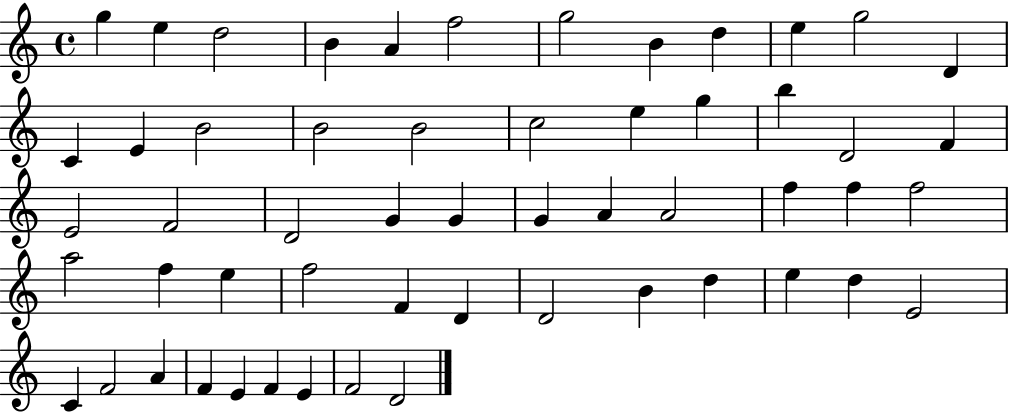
X:1
T:
M:C
L:1/8
K:C
g2 e2 d4 | B2 A2 f4 | g4 B2 d2 | e2 g4 D2 |
C2 E2 B4 | B4 B4 | c4 e2 g2 | b2 D4 F2 |
E4 F4 | D4 G2 G2 | G2 A2 A4 | f2 f2 f4 |
a4 f2 e2 | f4 F2 D2 | D4 B2 d2 | e2 d2 E4 |
C2 F4 A2 | F2 E2 F2 E2 | F4 D4 |]